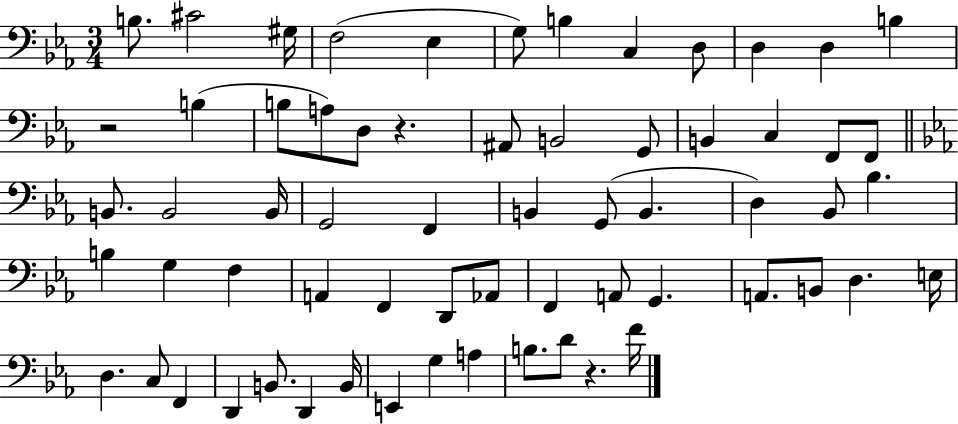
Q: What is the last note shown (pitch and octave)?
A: F4